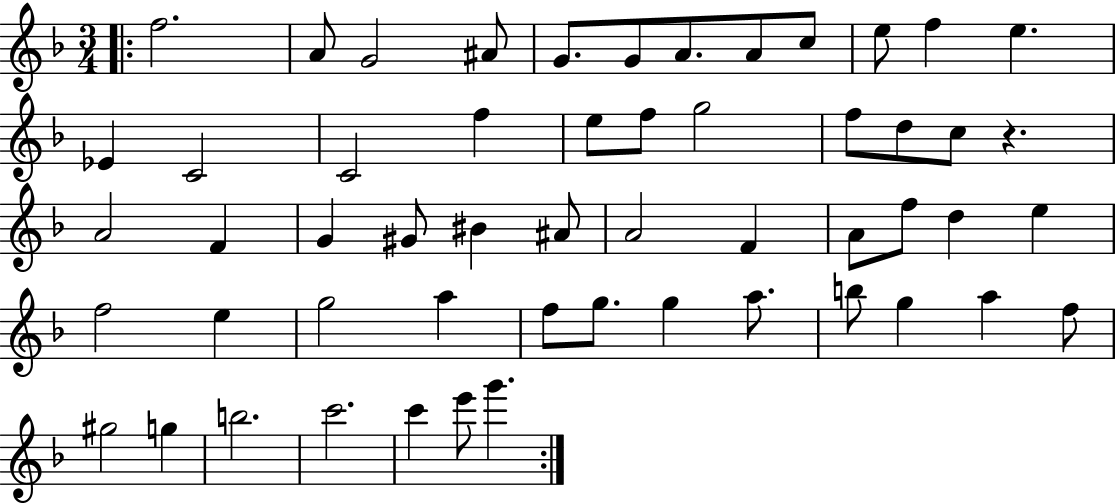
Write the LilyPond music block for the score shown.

{
  \clef treble
  \numericTimeSignature
  \time 3/4
  \key f \major
  \repeat volta 2 { \bar ".|:" f''2. | a'8 g'2 ais'8 | g'8. g'8 a'8. a'8 c''8 | e''8 f''4 e''4. | \break ees'4 c'2 | c'2 f''4 | e''8 f''8 g''2 | f''8 d''8 c''8 r4. | \break a'2 f'4 | g'4 gis'8 bis'4 ais'8 | a'2 f'4 | a'8 f''8 d''4 e''4 | \break f''2 e''4 | g''2 a''4 | f''8 g''8. g''4 a''8. | b''8 g''4 a''4 f''8 | \break gis''2 g''4 | b''2. | c'''2. | c'''4 e'''8 g'''4. | \break }
}